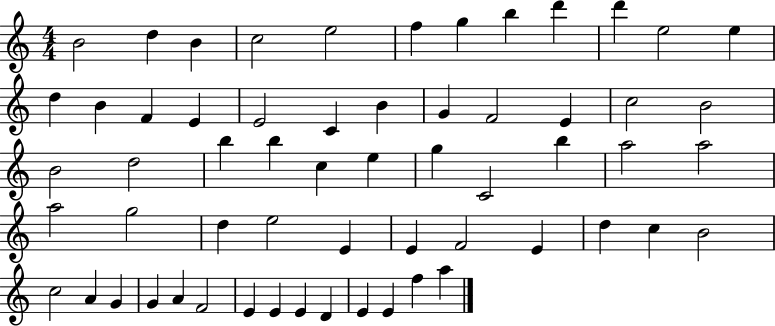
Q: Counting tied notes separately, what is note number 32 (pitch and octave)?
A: C4